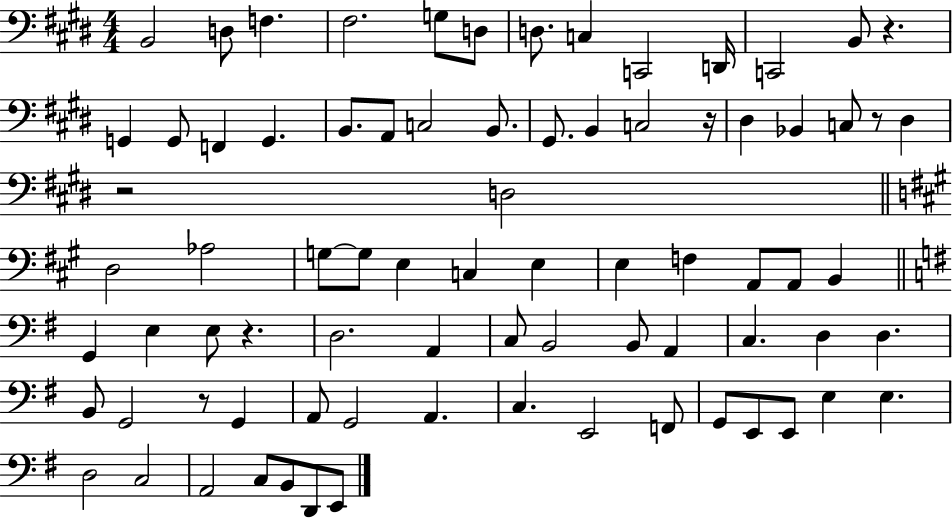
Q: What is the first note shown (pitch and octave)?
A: B2